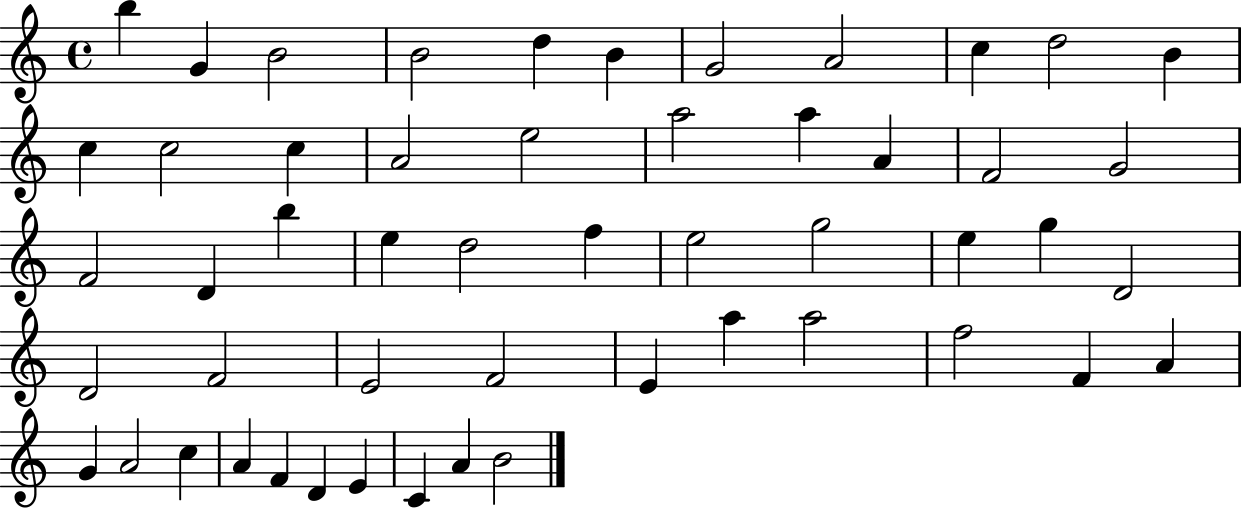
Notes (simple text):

B5/q G4/q B4/h B4/h D5/q B4/q G4/h A4/h C5/q D5/h B4/q C5/q C5/h C5/q A4/h E5/h A5/h A5/q A4/q F4/h G4/h F4/h D4/q B5/q E5/q D5/h F5/q E5/h G5/h E5/q G5/q D4/h D4/h F4/h E4/h F4/h E4/q A5/q A5/h F5/h F4/q A4/q G4/q A4/h C5/q A4/q F4/q D4/q E4/q C4/q A4/q B4/h